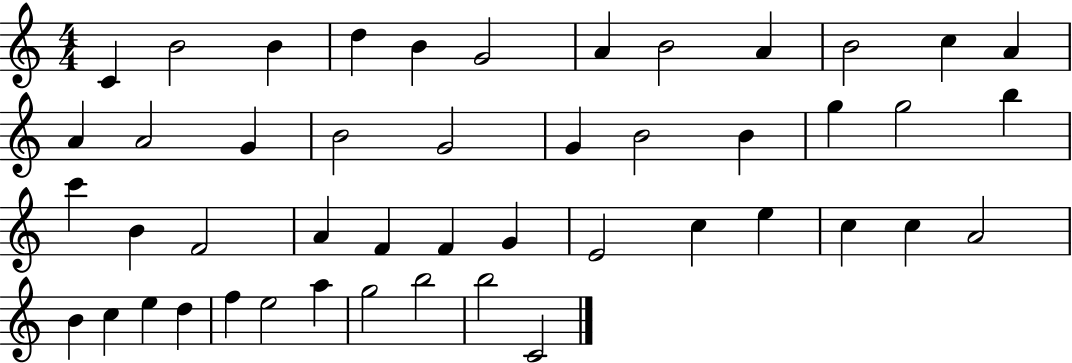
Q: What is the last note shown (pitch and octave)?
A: C4